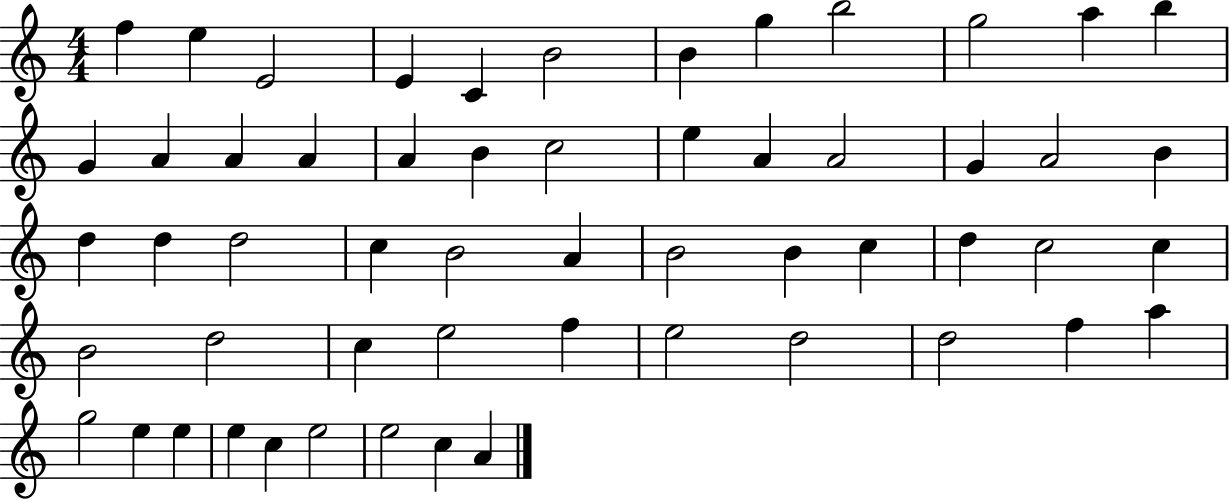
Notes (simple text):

F5/q E5/q E4/h E4/q C4/q B4/h B4/q G5/q B5/h G5/h A5/q B5/q G4/q A4/q A4/q A4/q A4/q B4/q C5/h E5/q A4/q A4/h G4/q A4/h B4/q D5/q D5/q D5/h C5/q B4/h A4/q B4/h B4/q C5/q D5/q C5/h C5/q B4/h D5/h C5/q E5/h F5/q E5/h D5/h D5/h F5/q A5/q G5/h E5/q E5/q E5/q C5/q E5/h E5/h C5/q A4/q